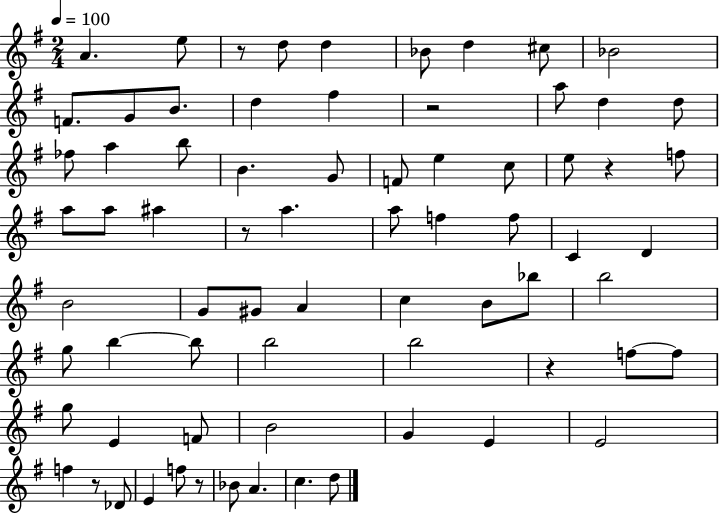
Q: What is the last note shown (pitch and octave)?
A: D5